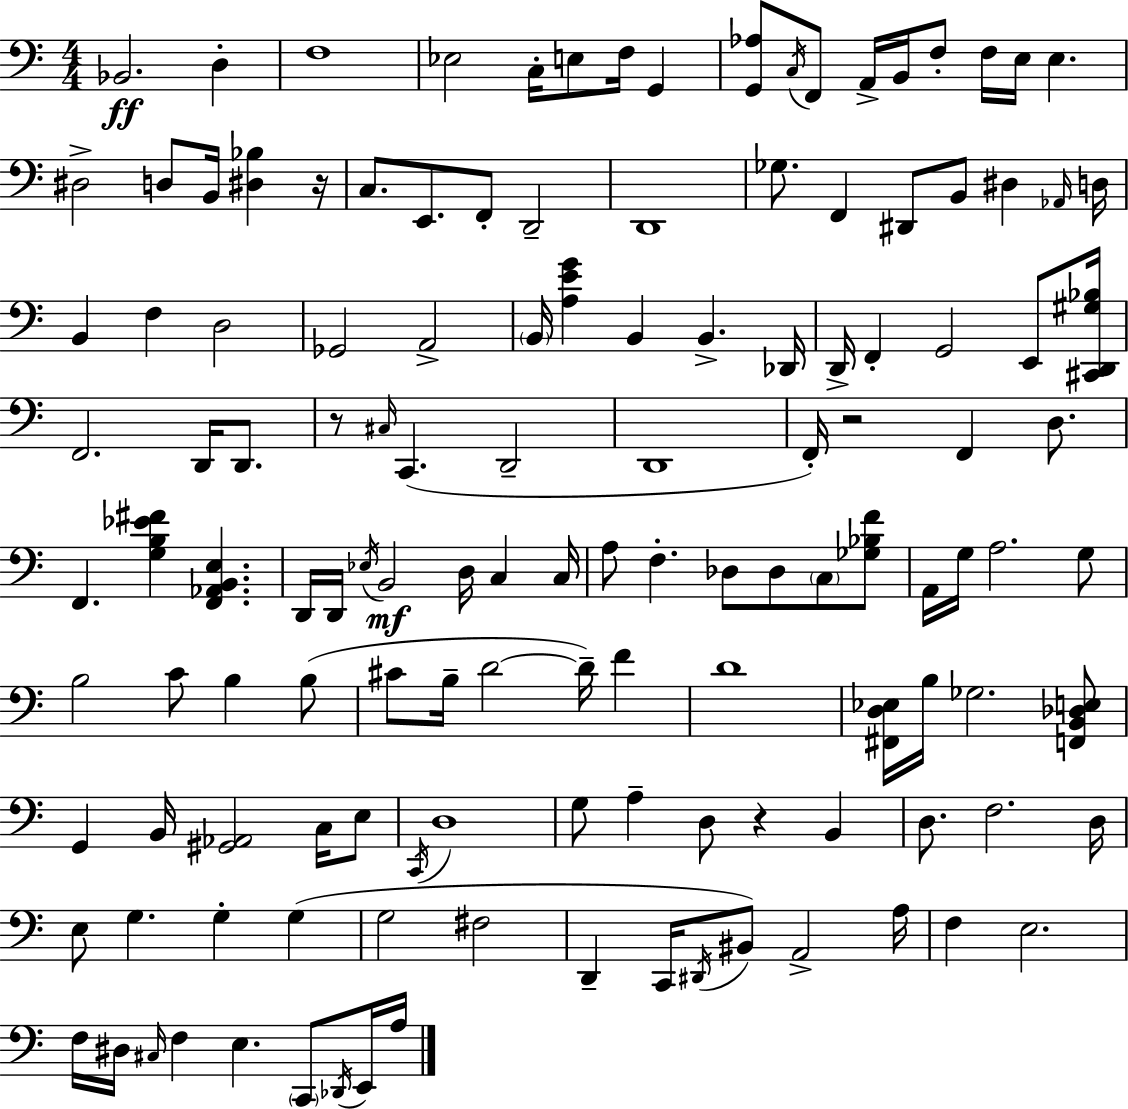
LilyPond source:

{
  \clef bass
  \numericTimeSignature
  \time 4/4
  \key a \minor
  bes,2.\ff d4-. | f1 | ees2 c16-. e8 f16 g,4 | <g, aes>8 \acciaccatura { c16 } f,8 a,16-> b,16 f8-. f16 e16 e4. | \break dis2-> d8 b,16 <dis bes>4 r16 | c8. e,8. f,8-. d,2-- | d,1 | ges8. f,4 dis,8 b,8 dis4 \grace { aes,16 } d16 | \break b,4 f4 d2 | ges,2 a,2-> | \parenthesize b,16 <a e' g'>4 b,4 b,4.-> des,16 | d,16-> f,4-. g,2 e,8 <cis, d, gis bes>16 | \break f,2. d,16 d,8. | r8 \grace { cis16 }( c,4. d,2-- | d,1 | f,16-.) r2 f,4 d8. | \break f,4. <g b ees' fis'>4 <f, aes, b, e>4. | d,16 d,16 \acciaccatura { ees16 }\mf b,2 d16 c4 c16 | a8 f4.-. des8 des8 \parenthesize c8 <ges bes f'>8 | a,16 g16 a2. g8 | \break b2 c'8 b4 b8( | cis'8 b16-- d'2~ d'16--) f'4 | d'1 | <fis, d ees>16 b16 ges2. <f, b, des e>8 | \break g,4 b,16 <gis, aes,>2 c16 e8 | \acciaccatura { c,16 } d1 | g8 a4-- d8 r4 b,4 | d8. f2. d16 | \break e8 g4. g4-. g4( | g2 fis2 | d,4-- c,16 \acciaccatura { dis,16 }) bis,8 a,2-> a16 | f4 e2. | \break f16 dis16 \grace { cis16 } f4 e4. \parenthesize c,8 \acciaccatura { des,16 } e,16 a16 | \bar "|."
}